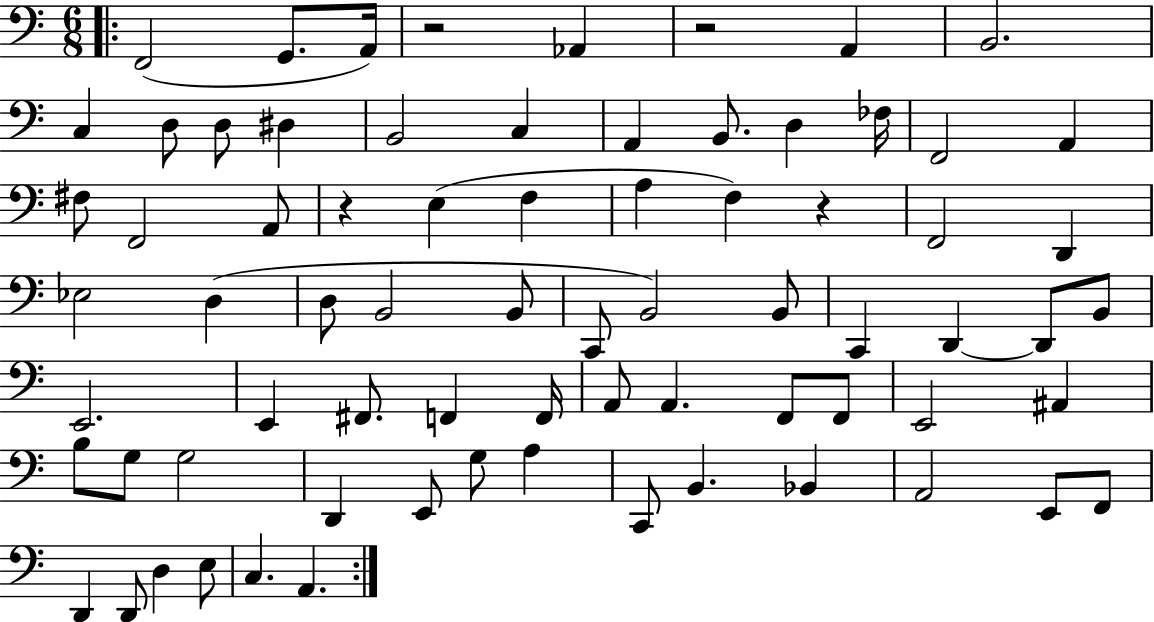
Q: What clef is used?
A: bass